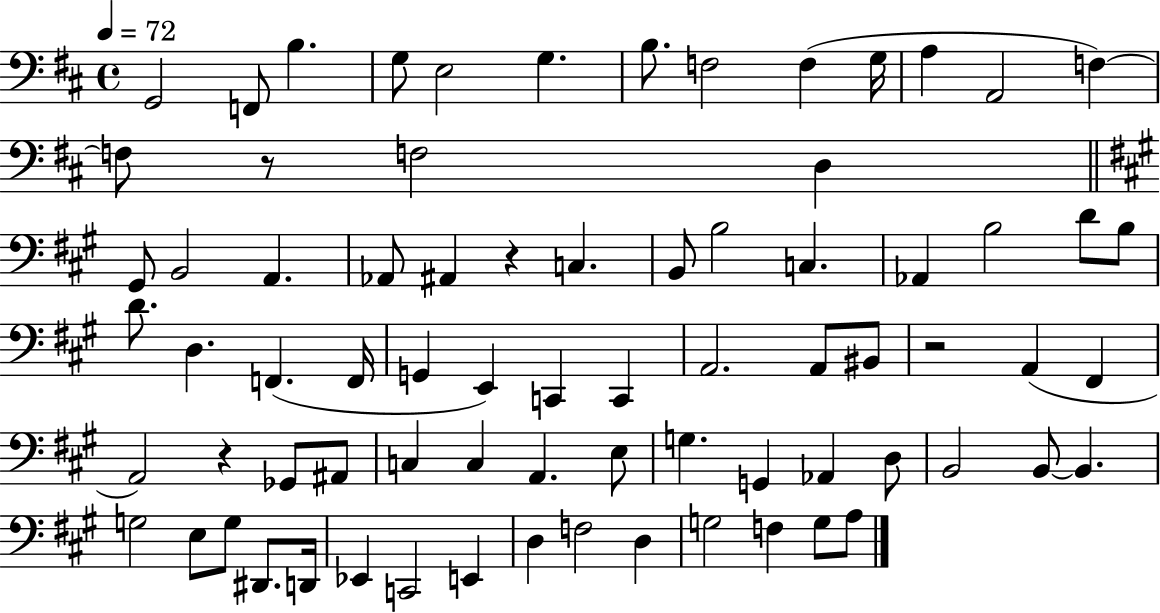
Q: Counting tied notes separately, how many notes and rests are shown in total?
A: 75